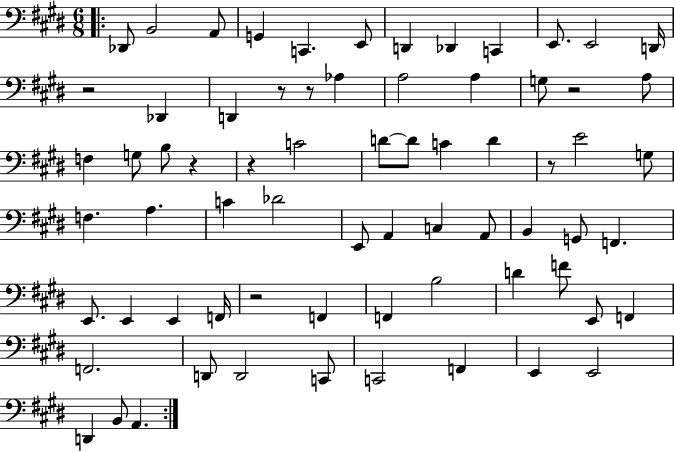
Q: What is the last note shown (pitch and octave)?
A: A2